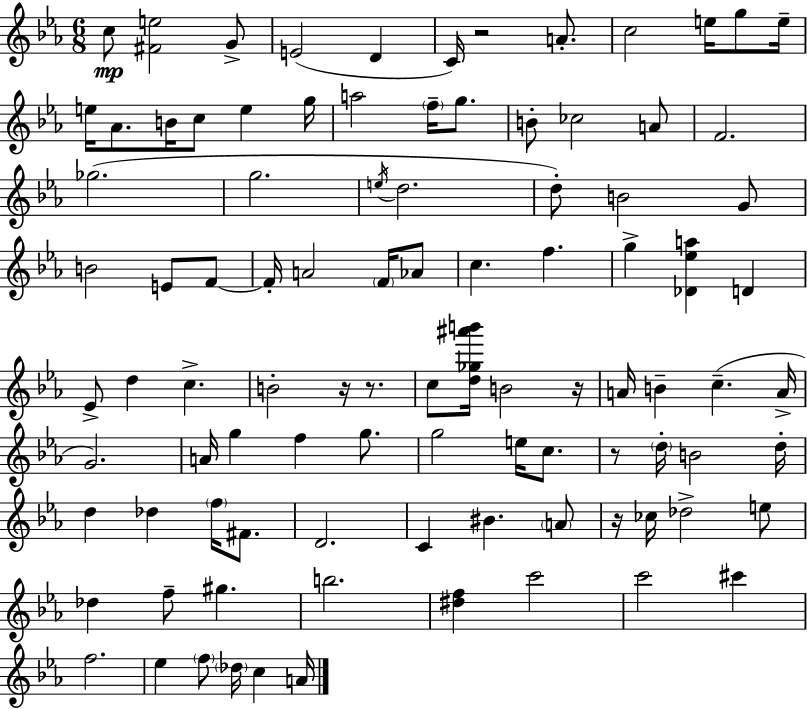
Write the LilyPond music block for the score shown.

{
  \clef treble
  \numericTimeSignature
  \time 6/8
  \key c \minor
  c''8\mp <fis' e''>2 g'8-> | e'2( d'4 | c'16) r2 a'8.-. | c''2 e''16 g''8 e''16-- | \break e''16 aes'8. b'16 c''8 e''4 g''16 | a''2 \parenthesize f''16-- g''8. | b'8-. ces''2 a'8 | f'2. | \break ges''2.( | g''2. | \acciaccatura { e''16 } d''2. | d''8-.) b'2 g'8 | \break b'2 e'8 f'8~ | f'16-. a'2 \parenthesize f'16 aes'8 | c''4. f''4. | g''4-> <des' ees'' a''>4 d'4 | \break ees'8-> d''4 c''4.-> | b'2-. r16 r8. | c''8 <d'' ges'' ais''' b'''>16 b'2 r16 | a'16 b'4-- c''4.--( a'16-> | \break g'2.) | a'16 g''4 f''4 g''8. | g''2 e''16 c''8. | r8 \parenthesize d''16-. b'2 d''16-. | \break d''4 des''4 \parenthesize f''16 fis'8. | d'2. | c'4 bis'4. \parenthesize a'8 | r16 ces''16 des''2-> e''8 | \break des''4 f''8-- gis''4. | b''2. | <dis'' f''>4 c'''2 | c'''2 cis'''4 | \break f''2. | ees''4 \parenthesize f''8 \parenthesize des''16 c''4 a'16 | \bar "|."
}